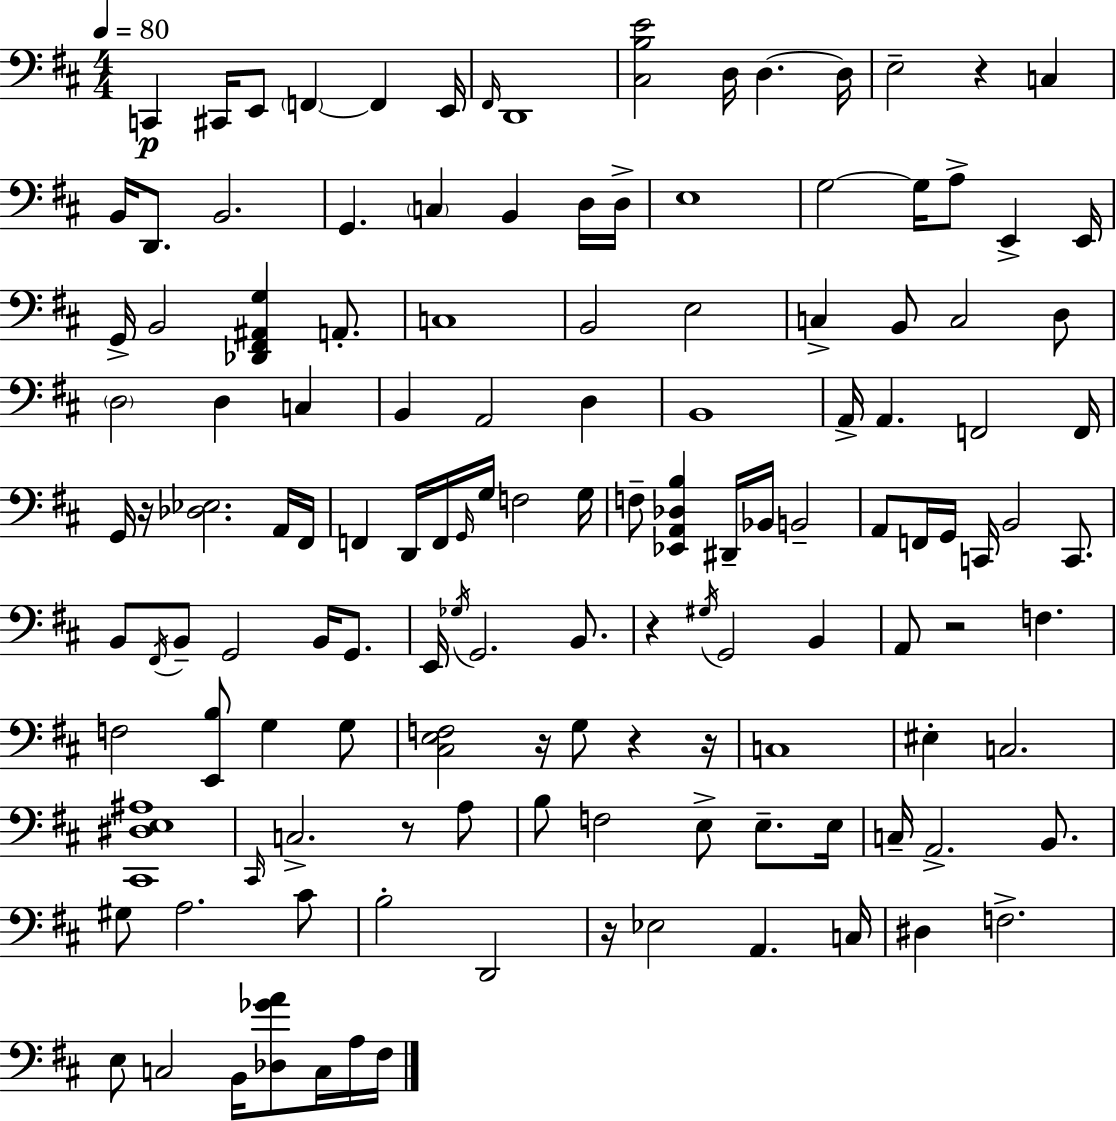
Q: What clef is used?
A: bass